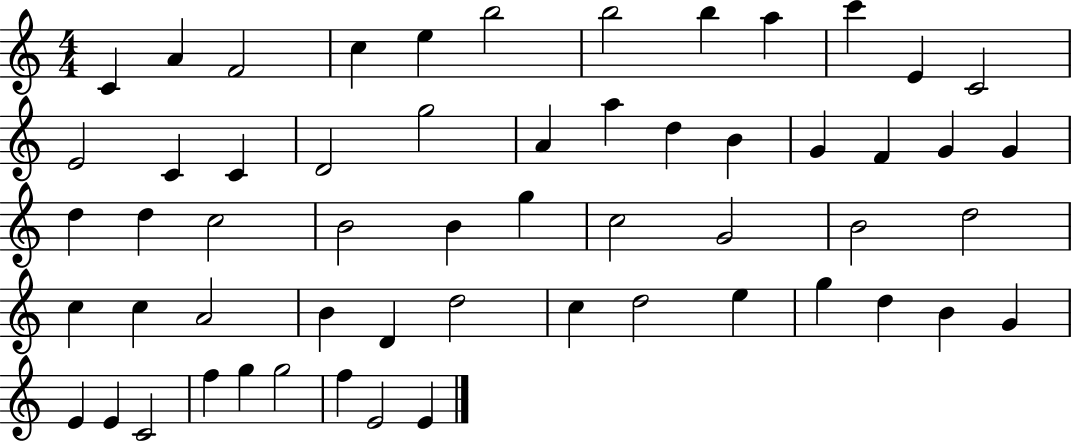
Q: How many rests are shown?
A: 0